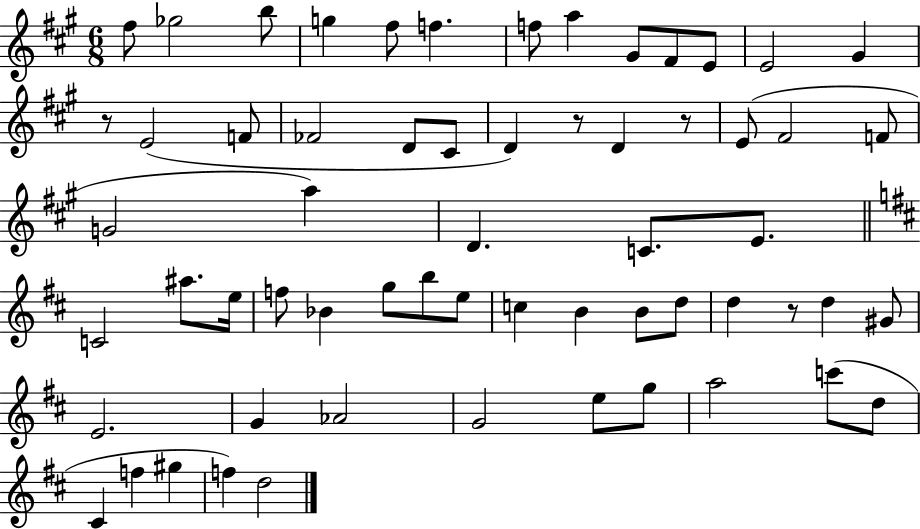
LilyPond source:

{
  \clef treble
  \numericTimeSignature
  \time 6/8
  \key a \major
  fis''8 ges''2 b''8 | g''4 fis''8 f''4. | f''8 a''4 gis'8 fis'8 e'8 | e'2 gis'4 | \break r8 e'2( f'8 | fes'2 d'8 cis'8 | d'4) r8 d'4 r8 | e'8( fis'2 f'8 | \break g'2 a''4) | d'4. c'8. e'8. | \bar "||" \break \key d \major c'2 ais''8. e''16 | f''8 bes'4 g''8 b''8 e''8 | c''4 b'4 b'8 d''8 | d''4 r8 d''4 gis'8 | \break e'2. | g'4 aes'2 | g'2 e''8 g''8 | a''2 c'''8( d''8 | \break cis'4 f''4 gis''4 | f''4) d''2 | \bar "|."
}